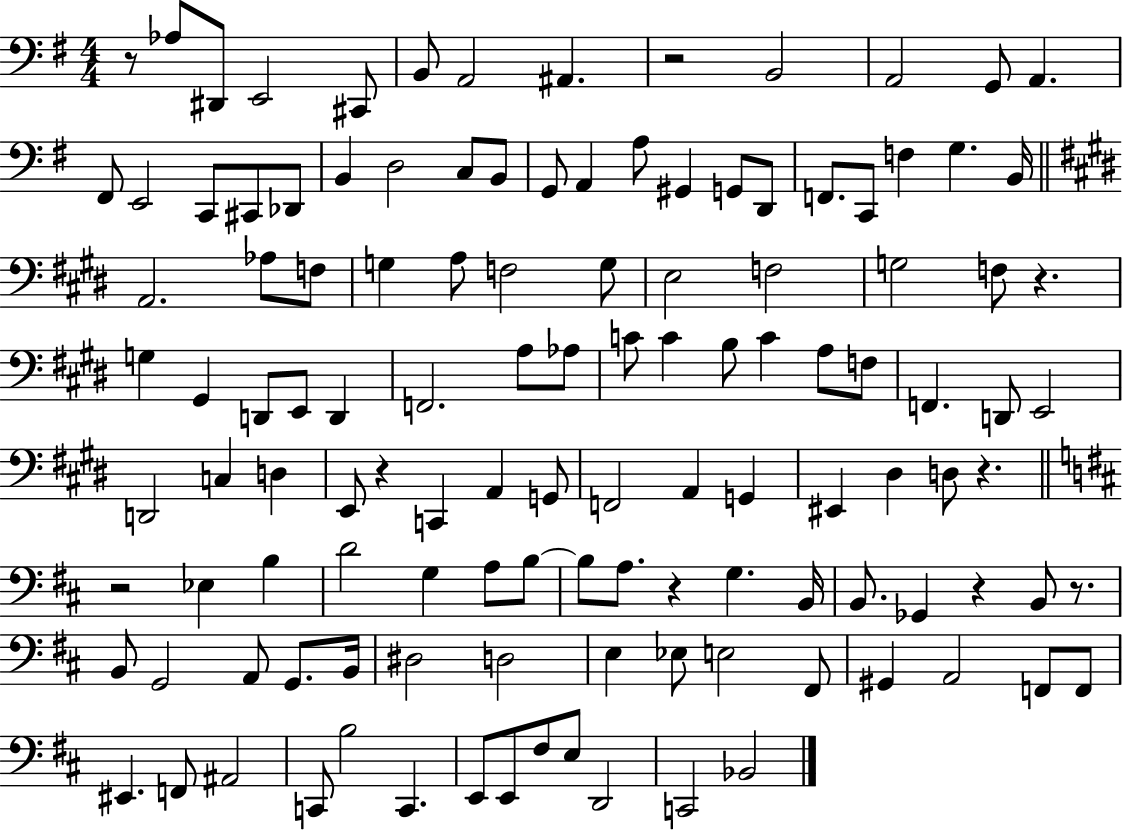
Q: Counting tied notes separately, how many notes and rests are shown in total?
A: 122